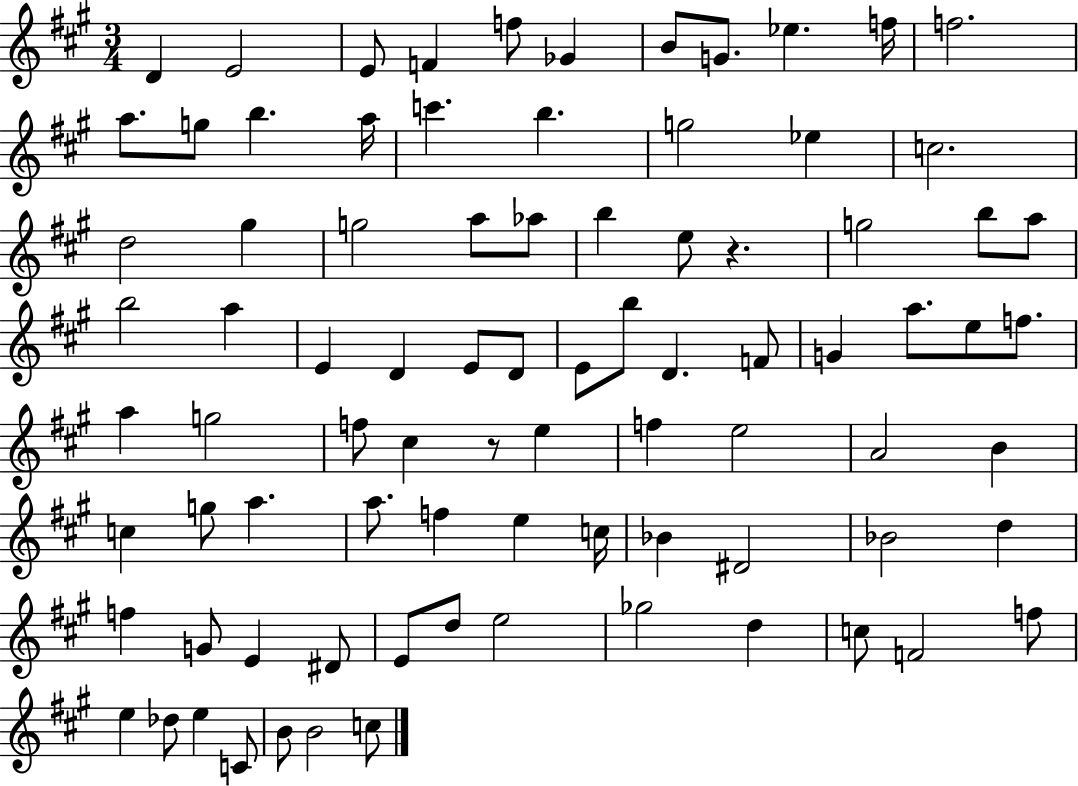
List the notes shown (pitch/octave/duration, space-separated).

D4/q E4/h E4/e F4/q F5/e Gb4/q B4/e G4/e. Eb5/q. F5/s F5/h. A5/e. G5/e B5/q. A5/s C6/q. B5/q. G5/h Eb5/q C5/h. D5/h G#5/q G5/h A5/e Ab5/e B5/q E5/e R/q. G5/h B5/e A5/e B5/h A5/q E4/q D4/q E4/e D4/e E4/e B5/e D4/q. F4/e G4/q A5/e. E5/e F5/e. A5/q G5/h F5/e C#5/q R/e E5/q F5/q E5/h A4/h B4/q C5/q G5/e A5/q. A5/e. F5/q E5/q C5/s Bb4/q D#4/h Bb4/h D5/q F5/q G4/e E4/q D#4/e E4/e D5/e E5/h Gb5/h D5/q C5/e F4/h F5/e E5/q Db5/e E5/q C4/e B4/e B4/h C5/e